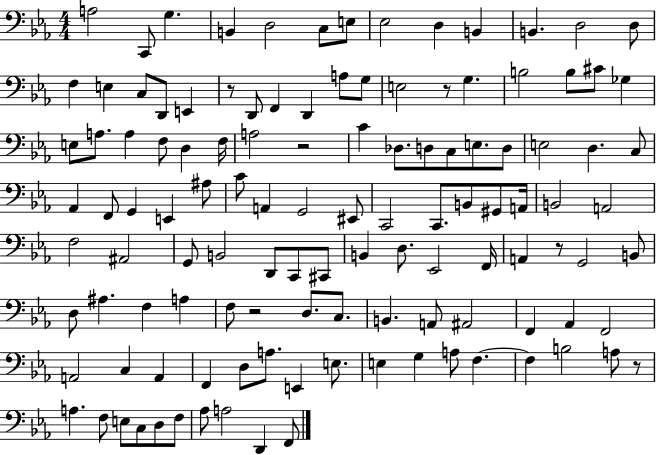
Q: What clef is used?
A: bass